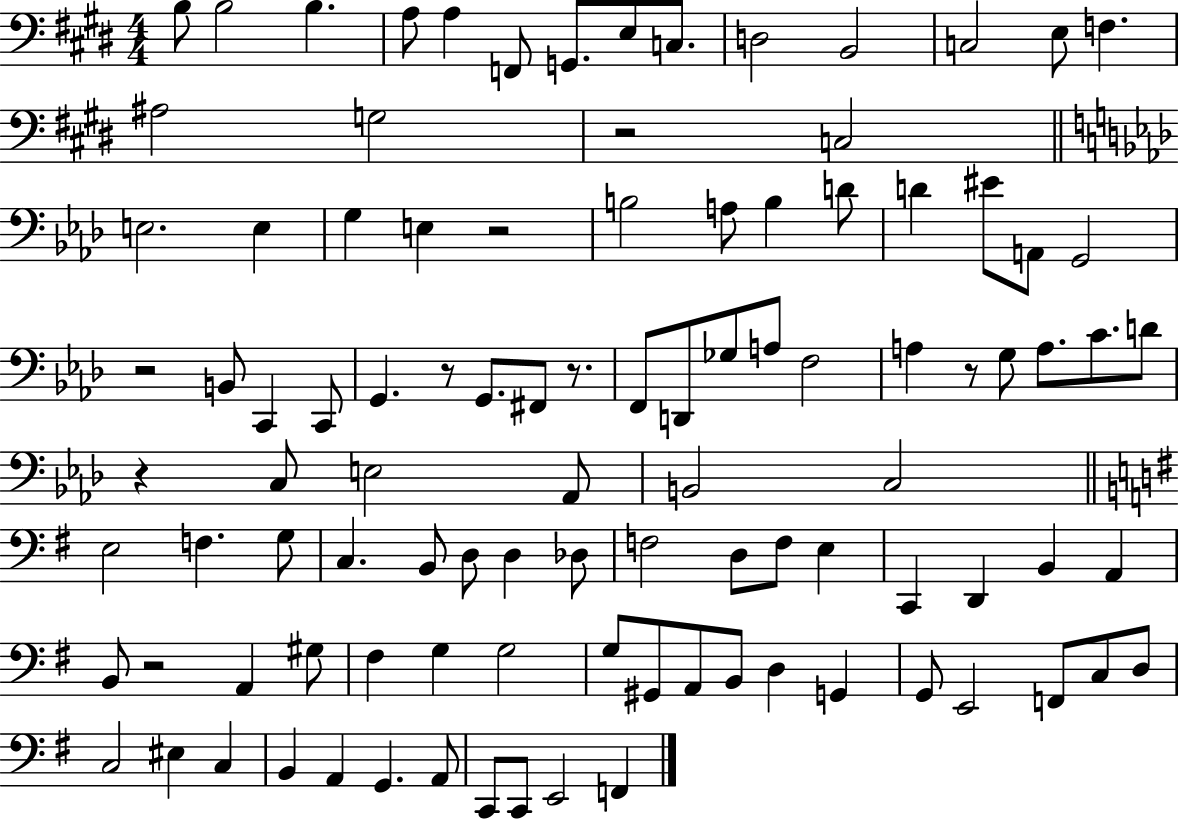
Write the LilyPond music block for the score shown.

{
  \clef bass
  \numericTimeSignature
  \time 4/4
  \key e \major
  b8 b2 b4. | a8 a4 f,8 g,8. e8 c8. | d2 b,2 | c2 e8 f4. | \break ais2 g2 | r2 c2 | \bar "||" \break \key f \minor e2. e4 | g4 e4 r2 | b2 a8 b4 d'8 | d'4 eis'8 a,8 g,2 | \break r2 b,8 c,4 c,8 | g,4. r8 g,8. fis,8 r8. | f,8 d,8 ges8 a8 f2 | a4 r8 g8 a8. c'8. d'8 | \break r4 c8 e2 aes,8 | b,2 c2 | \bar "||" \break \key g \major e2 f4. g8 | c4. b,8 d8 d4 des8 | f2 d8 f8 e4 | c,4 d,4 b,4 a,4 | \break b,8 r2 a,4 gis8 | fis4 g4 g2 | g8 gis,8 a,8 b,8 d4 g,4 | g,8 e,2 f,8 c8 d8 | \break c2 eis4 c4 | b,4 a,4 g,4. a,8 | c,8 c,8 e,2 f,4 | \bar "|."
}